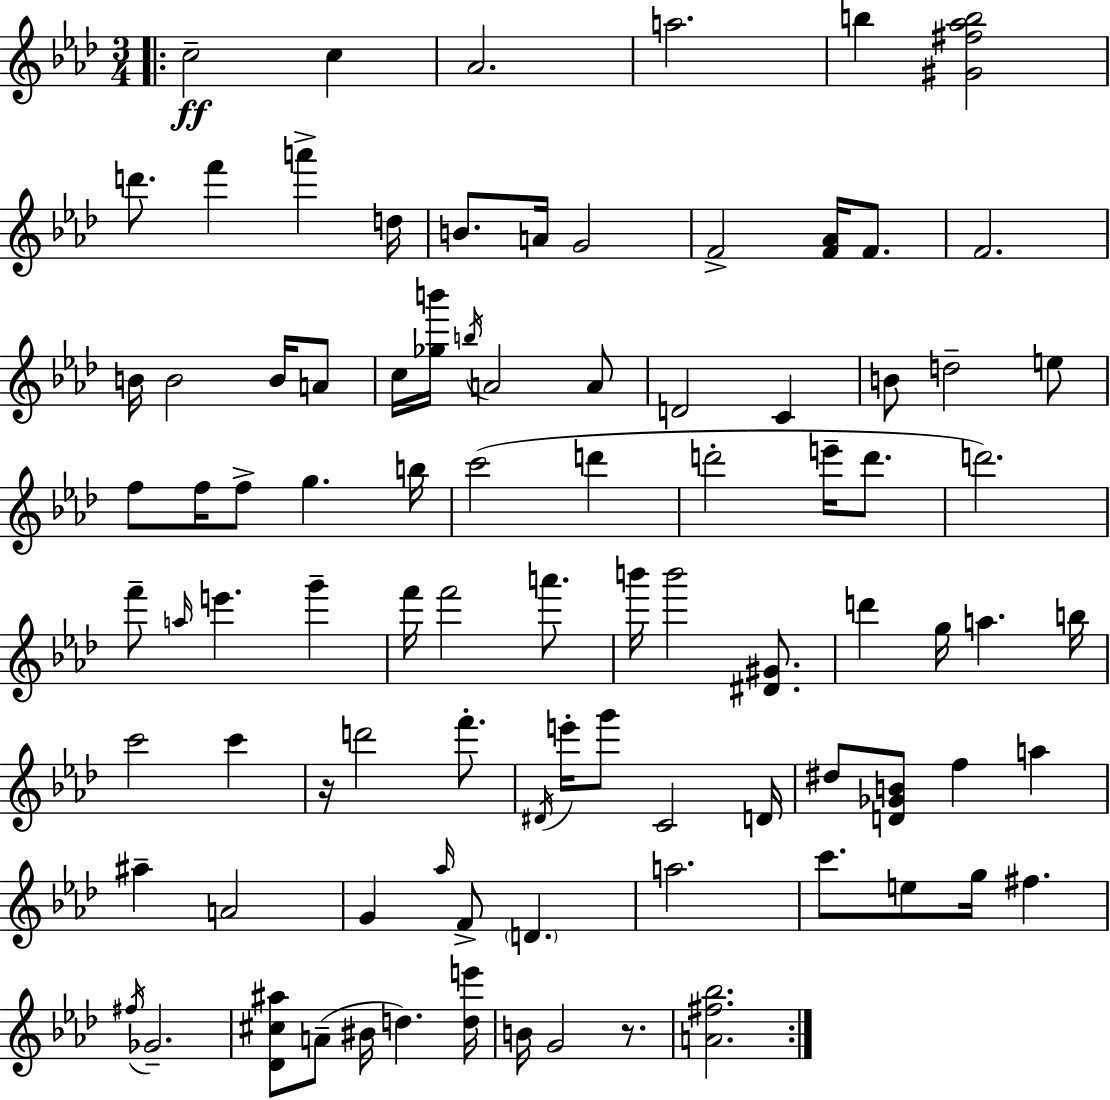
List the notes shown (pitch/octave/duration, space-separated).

C5/h C5/q Ab4/h. A5/h. B5/q [G#4,F#5,Ab5,B5]/h D6/e. F6/q A6/q D5/s B4/e. A4/s G4/h F4/h [F4,Ab4]/s F4/e. F4/h. B4/s B4/h B4/s A4/e C5/s [Gb5,B6]/s {B5/s} A4/h A4/e D4/h C4/q B4/e D5/h E5/e F5/e F5/s F5/e G5/q. B5/s C6/h D6/q D6/h E6/s D6/e. D6/h. F6/e {A5/s} E6/q. G6/q F6/s F6/h A6/e. B6/s B6/h [D#4,G#4]/e. D6/q G5/s A5/q. B5/s C6/h C6/q R/s D6/h F6/e. {D#4/s} E6/s G6/e C4/h D4/s D#5/e [D4,Gb4,B4]/e F5/q A5/q A#5/q A4/h G4/q {Ab5/s} F4/e D4/q. A5/h. C6/e. E5/e G5/s F#5/q. {F#5/s} Gb4/h. [Db4,C#5,A#5]/e A4/e B#4/s D5/q. [D5,E6]/s B4/s G4/h R/e. [A4,F#5,Bb5]/h.